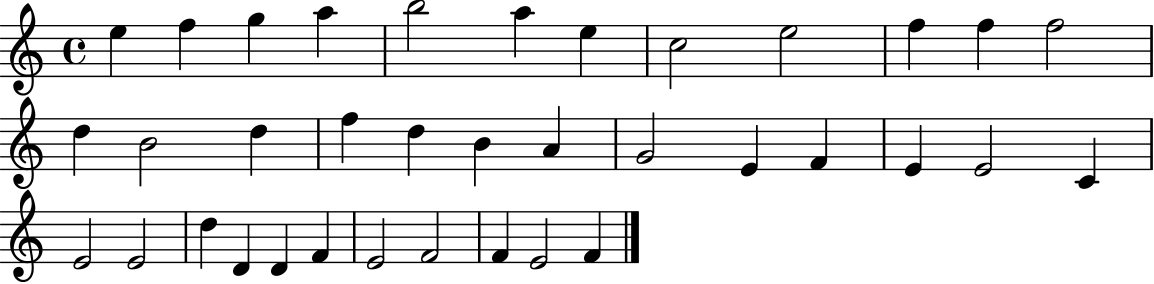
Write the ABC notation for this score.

X:1
T:
M:C
L:1/8
K:C
e2 f2 g2 a2 | b4 a2 e2 | c4 e4 | f2 f2 f4 |
d2 B4 d2 | f2 d2 B2 A2 | G4 E2 F2 | E2 E4 C2 |
E4 E4 | d2 D2 D2 F2 | E4 F4 | F2 E4 F2 |]